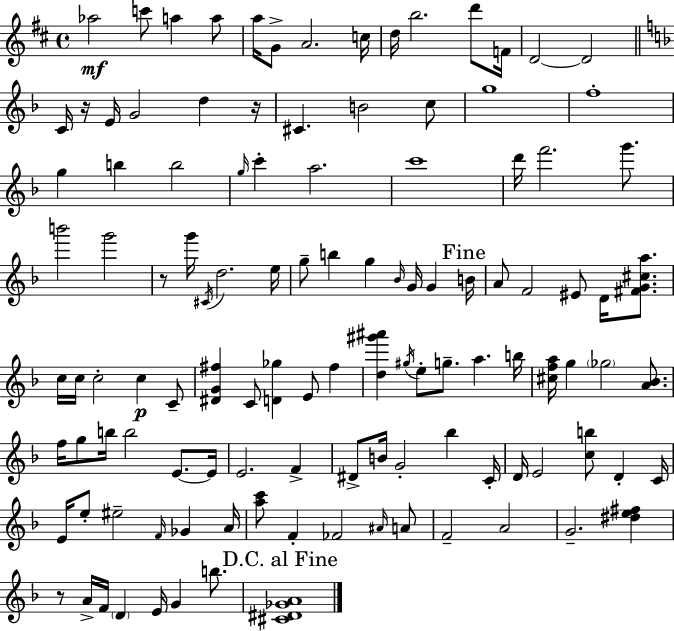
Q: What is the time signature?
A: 4/4